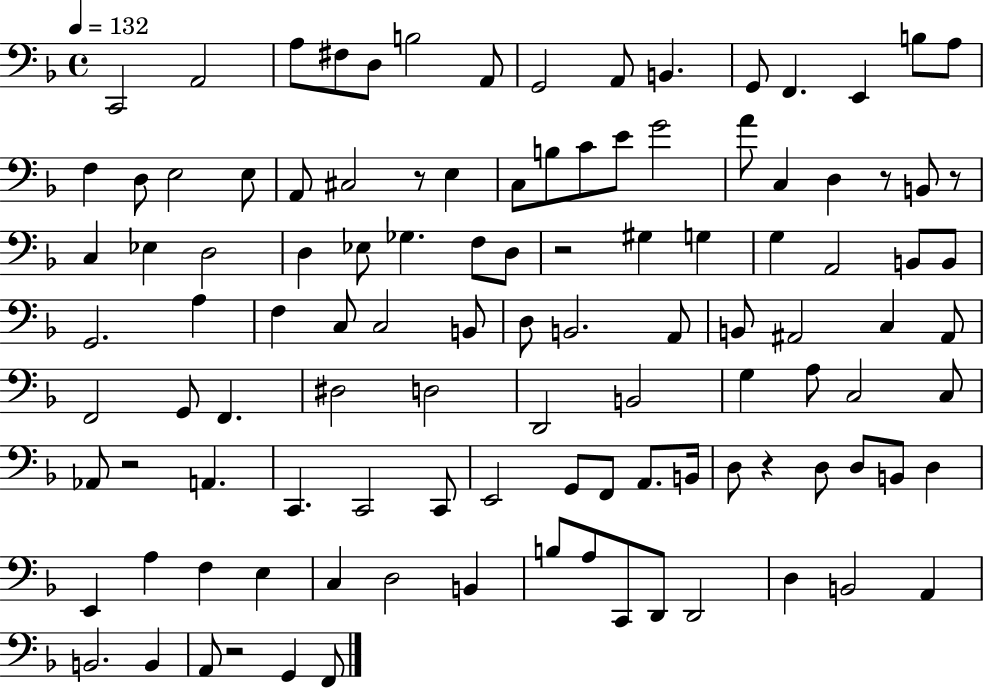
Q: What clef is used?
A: bass